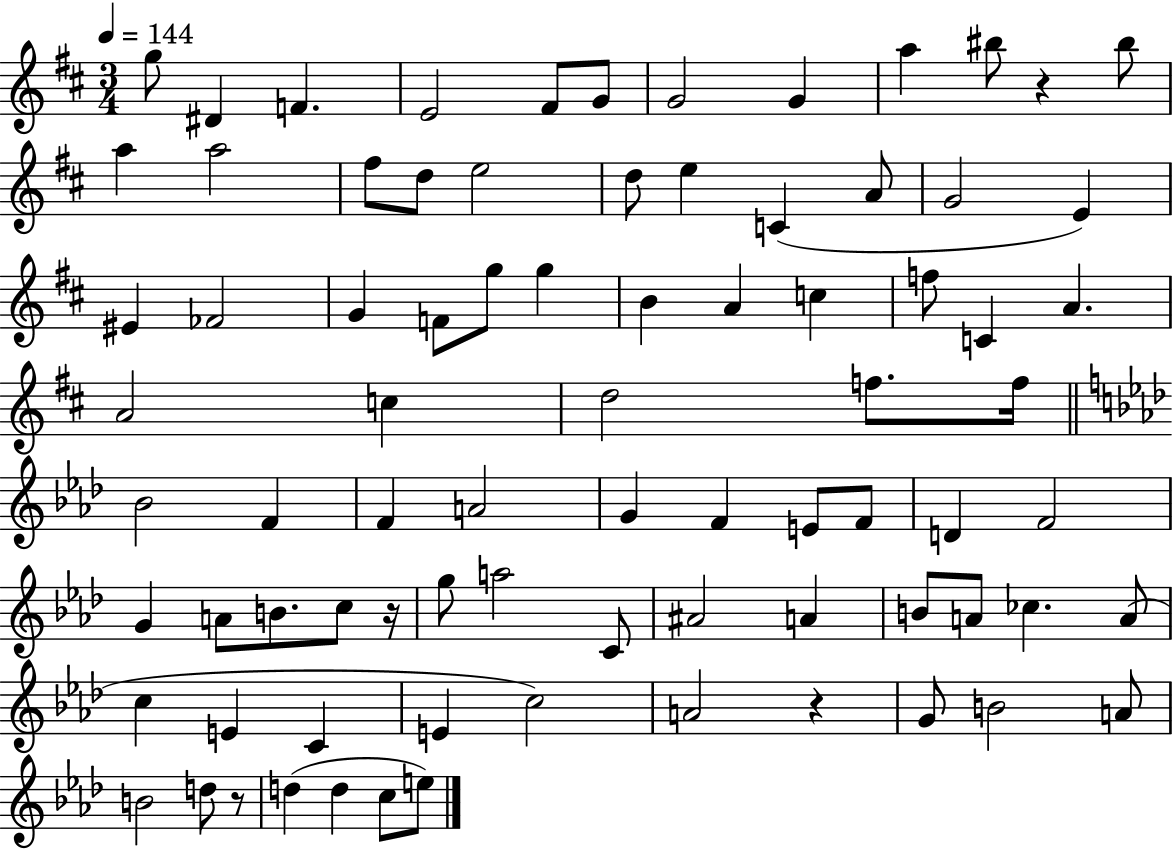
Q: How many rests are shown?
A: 4